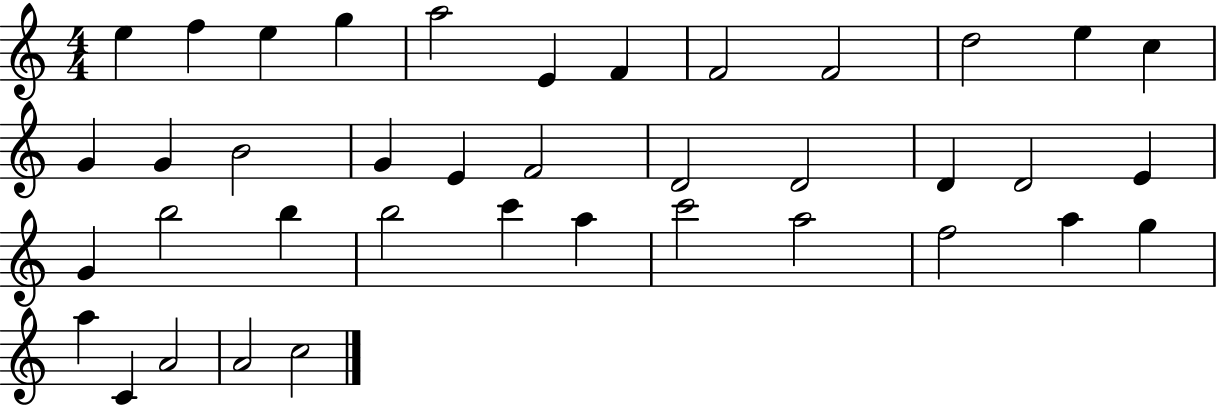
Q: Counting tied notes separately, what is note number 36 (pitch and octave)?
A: C4